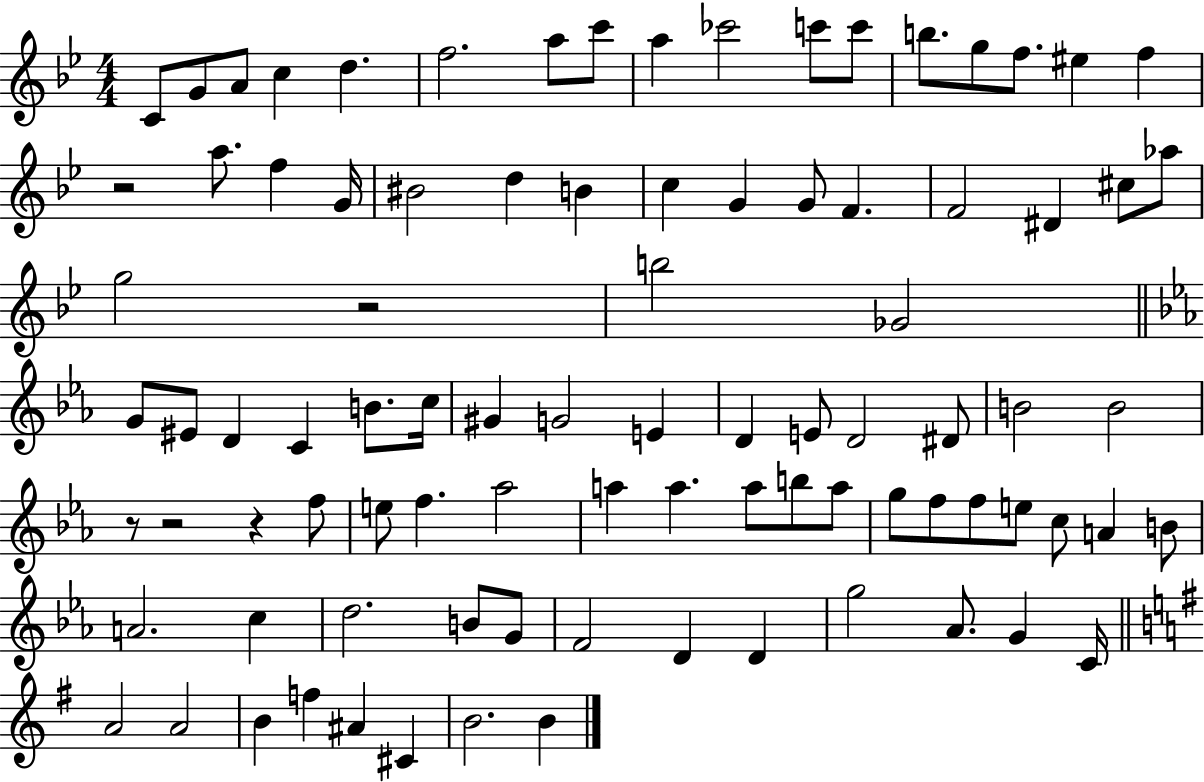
C4/e G4/e A4/e C5/q D5/q. F5/h. A5/e C6/e A5/q Cb6/h C6/e C6/e B5/e. G5/e F5/e. E#5/q F5/q R/h A5/e. F5/q G4/s B#4/h D5/q B4/q C5/q G4/q G4/e F4/q. F4/h D#4/q C#5/e Ab5/e G5/h R/h B5/h Gb4/h G4/e E#4/e D4/q C4/q B4/e. C5/s G#4/q G4/h E4/q D4/q E4/e D4/h D#4/e B4/h B4/h R/e R/h R/q F5/e E5/e F5/q. Ab5/h A5/q A5/q. A5/e B5/e A5/e G5/e F5/e F5/e E5/e C5/e A4/q B4/e A4/h. C5/q D5/h. B4/e G4/e F4/h D4/q D4/q G5/h Ab4/e. G4/q C4/s A4/h A4/h B4/q F5/q A#4/q C#4/q B4/h. B4/q